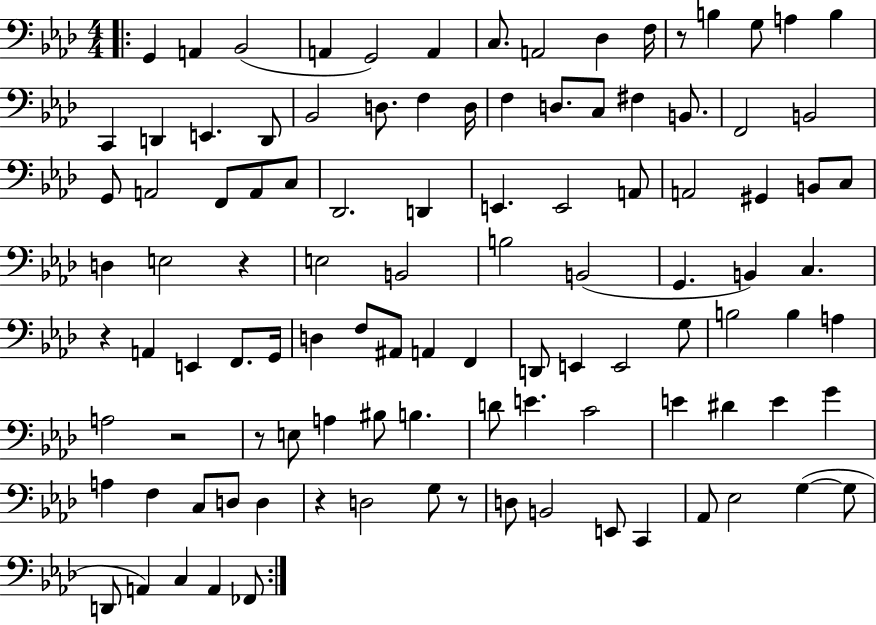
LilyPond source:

{
  \clef bass
  \numericTimeSignature
  \time 4/4
  \key aes \major
  \repeat volta 2 { \bar ".|:" g,4 a,4 bes,2( | a,4 g,2) a,4 | c8. a,2 des4 f16 | r8 b4 g8 a4 b4 | \break c,4 d,4 e,4. d,8 | bes,2 d8. f4 d16 | f4 d8. c8 fis4 b,8. | f,2 b,2 | \break g,8 a,2 f,8 a,8 c8 | des,2. d,4 | e,4. e,2 a,8 | a,2 gis,4 b,8 c8 | \break d4 e2 r4 | e2 b,2 | b2 b,2( | g,4. b,4) c4. | \break r4 a,4 e,4 f,8. g,16 | d4 f8 ais,8 a,4 f,4 | d,8 e,4 e,2 g8 | b2 b4 a4 | \break a2 r2 | r8 e8 a4 bis8 b4. | d'8 e'4. c'2 | e'4 dis'4 e'4 g'4 | \break a4 f4 c8 d8 d4 | r4 d2 g8 r8 | d8 b,2 e,8 c,4 | aes,8 ees2 g4~( g8 | \break d,8 a,4) c4 a,4 fes,8 | }
}